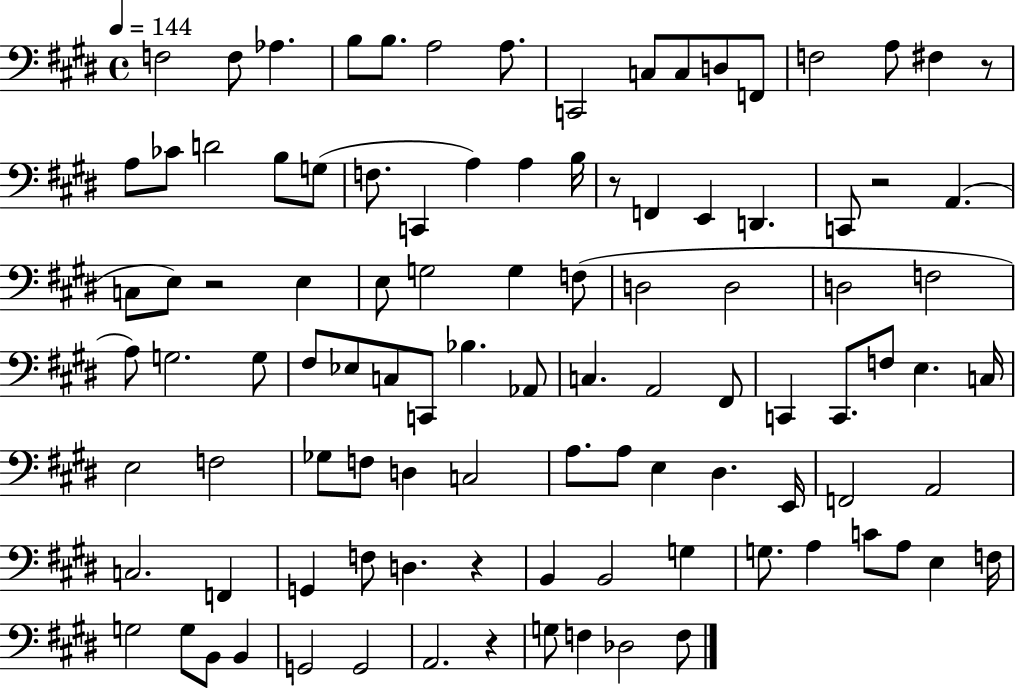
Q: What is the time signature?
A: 4/4